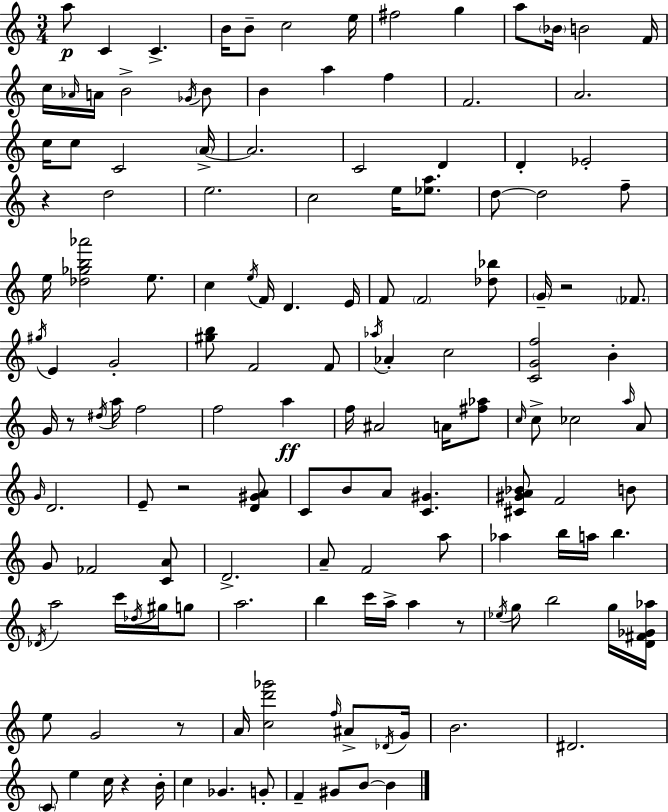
{
  \clef treble
  \numericTimeSignature
  \time 3/4
  \key a \minor
  a''8\p c'4 c'4.-> | b'16 b'8-- c''2 e''16 | fis''2 g''4 | a''8 \parenthesize bes'16 b'2 f'16 | \break c''16 \grace { aes'16 } a'16 b'2-> \acciaccatura { ges'16 } b'8 | b'4 a''4 f''4 | f'2. | a'2. | \break c''16 c''8 c'2 \parenthesize a'16->~ | a'2. | c'2 d'4 | d'4-. ees'2-. | \break r4 d''2 | e''2. | c''2 e''16 <ees'' a''>8. | d''8~ d''2 f''8-- | \break e''16 <des'' ges'' b'' aes'''>2 e''8. | c''4 \acciaccatura { e''16 } f'16 d'4. e'16 | f'8 \parenthesize f'2 <des'' bes''>8 | \parenthesize g'16-- r2 \parenthesize fes'8. | \break \acciaccatura { gis''16 } e'4 g'2-. | <gis'' b''>8 f'2 f'8 | \acciaccatura { aes''16 } aes'4-. c''2 | <c' g' f''>2 b'4-. | \break g'16 r8 \acciaccatura { dis''16 } a''16 f''2 | f''2 a''4\ff | f''16 ais'2 a'16 <fis'' aes''>8 | \grace { c''16 } c''8-> ces''2 \grace { a''16 } a'8 | \break \grace { g'16 } d'2. | e'8-- r2 <d' gis' a'>8 | c'8 b'8 a'8 <c' gis'>4. | <cis' gis' a' bes'>8 f'2 b'8 | \break g'8 fes'2 <c' a'>8 | d'2.-> | a'8-- f'2 a''8 | aes''4 b''16 a''16 b''4. | \break \acciaccatura { des'16 } a''2 c'''16 \acciaccatura { des''16 } gis''16 g''8 | a''2. | b''4 c'''16 a''16-> a''4 r8 | \acciaccatura { ees''16 } g''8 b''2 g''16 <d' fis' ges' aes''>16 | \break e''8 g'2 r8 | a'16 <c'' d''' ges'''>2 \grace { f''16 } ais'8-> \acciaccatura { des'16 } g'16 | b'2. | dis'2. | \break \parenthesize c'8 e''4 c''16 r4 b'16-. | c''4 ges'4. g'8-. | f'4-- gis'8 b'8~ b'4 | \bar "|."
}